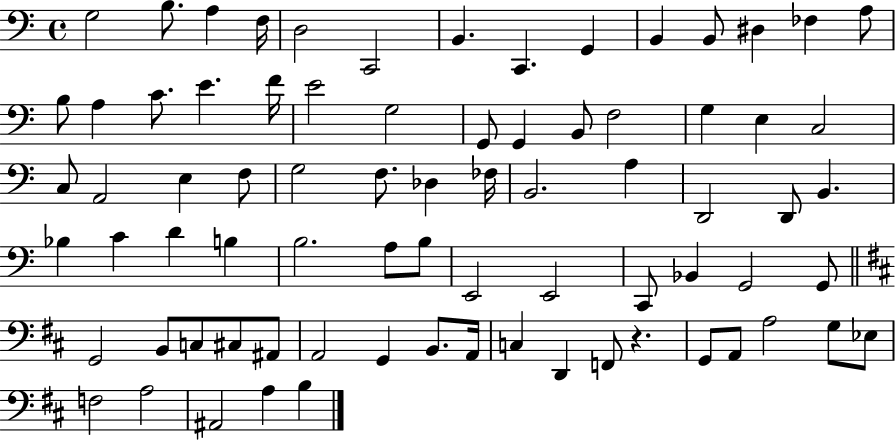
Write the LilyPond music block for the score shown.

{
  \clef bass
  \time 4/4
  \defaultTimeSignature
  \key c \major
  g2 b8. a4 f16 | d2 c,2 | b,4. c,4. g,4 | b,4 b,8 dis4 fes4 a8 | \break b8 a4 c'8. e'4. f'16 | e'2 g2 | g,8 g,4 b,8 f2 | g4 e4 c2 | \break c8 a,2 e4 f8 | g2 f8. des4 fes16 | b,2. a4 | d,2 d,8 b,4. | \break bes4 c'4 d'4 b4 | b2. a8 b8 | e,2 e,2 | c,8 bes,4 g,2 g,8 | \break \bar "||" \break \key d \major g,2 b,8 c8 cis8 ais,8 | a,2 g,4 b,8. a,16 | c4 d,4 f,8 r4. | g,8 a,8 a2 g8 ees8 | \break f2 a2 | ais,2 a4 b4 | \bar "|."
}